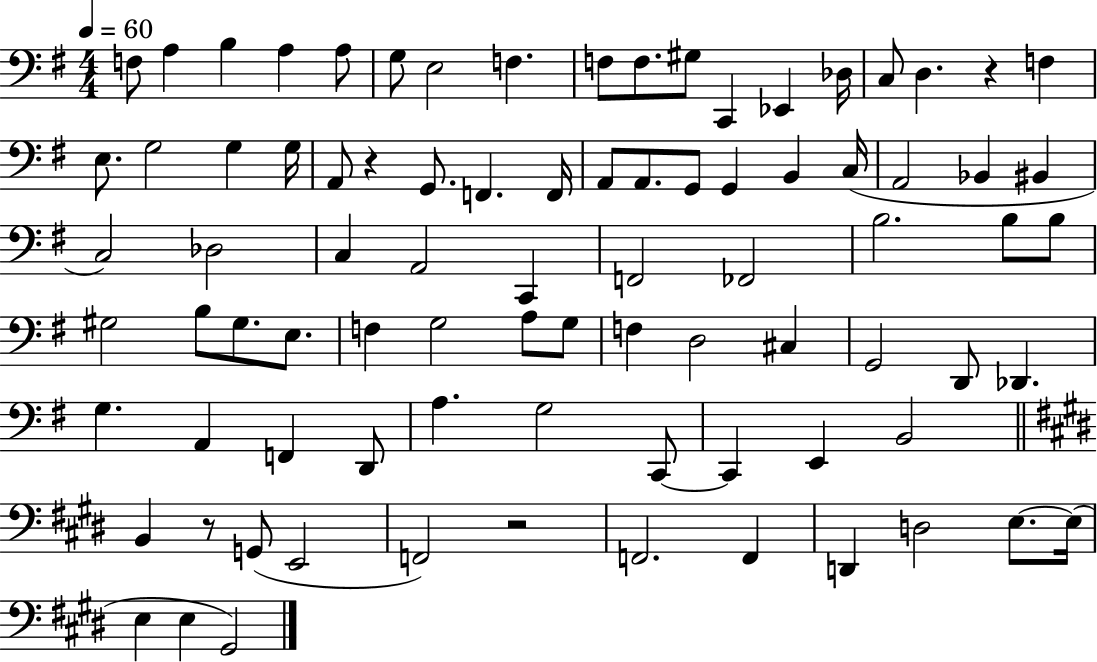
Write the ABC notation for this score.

X:1
T:
M:4/4
L:1/8
Q:1/4=60
K:G clef=bass
=F, A,2 B,2 A,2 A, | G, E,4 =F,3 | =F, =F,3/2 ^G, C,,2 _E,,2 _D,/2 | C, D,3 z2 =F,2 |
E,3/2 G,4 G,2 G,/2 | A,, z2 G,,3/2 =F,,3 =F,,/2 | A,, A,,3/2 G,, G,,2 B,,2 (C,/2 | A,,4 _B,,2 ^B,,2 |
C,4) _D,4 | C,2 A,,4 C,,2 | =F,,4 _F,,4 | B,6 B, B, |
^G,4 B, ^G,3/2 E,3/2 | =F,2 G,4 A, G, | =F,2 D,4 ^C,2 | G,,4 D,, _D,,3 |
G,3 A,,2 =F,,2 D,, | A,3 G,4 C,,- | C,,2 E,,2 B,,4 ||
K:E clef=bass
B,,2 z (=G,, E,,4 | =F,,4) z4 | =F,,6 =F,,2 | =D,,2 =D,4 E,3/2- (E,/2 |
E,2 E,2 G,,4) |]